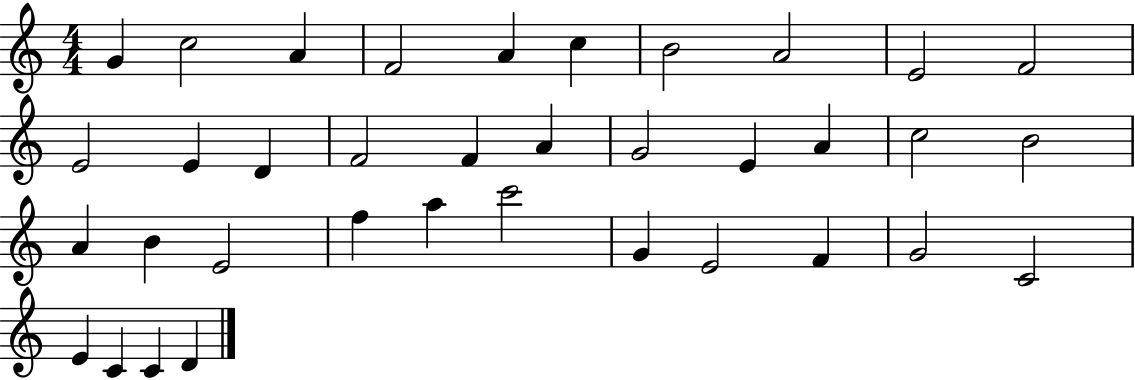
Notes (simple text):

G4/q C5/h A4/q F4/h A4/q C5/q B4/h A4/h E4/h F4/h E4/h E4/q D4/q F4/h F4/q A4/q G4/h E4/q A4/q C5/h B4/h A4/q B4/q E4/h F5/q A5/q C6/h G4/q E4/h F4/q G4/h C4/h E4/q C4/q C4/q D4/q